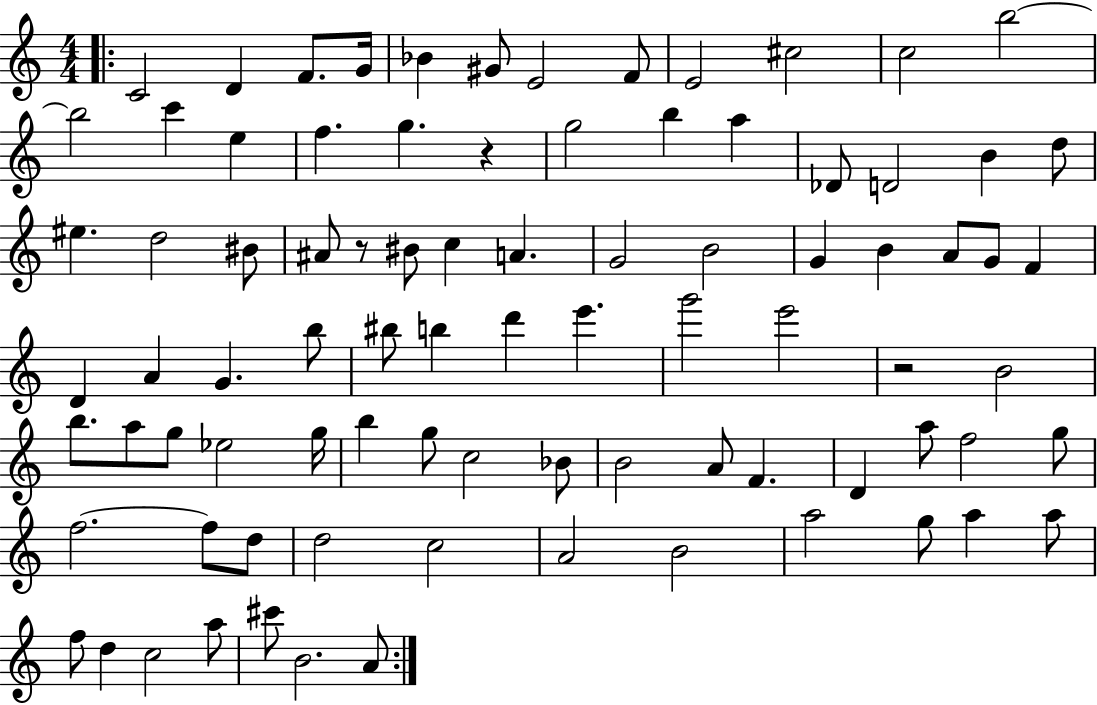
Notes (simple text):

C4/h D4/q F4/e. G4/s Bb4/q G#4/e E4/h F4/e E4/h C#5/h C5/h B5/h B5/h C6/q E5/q F5/q. G5/q. R/q G5/h B5/q A5/q Db4/e D4/h B4/q D5/e E#5/q. D5/h B#4/e A#4/e R/e B#4/e C5/q A4/q. G4/h B4/h G4/q B4/q A4/e G4/e F4/q D4/q A4/q G4/q. B5/e B#5/e B5/q D6/q E6/q. G6/h E6/h R/h B4/h B5/e. A5/e G5/e Eb5/h G5/s B5/q G5/e C5/h Bb4/e B4/h A4/e F4/q. D4/q A5/e F5/h G5/e F5/h. F5/e D5/e D5/h C5/h A4/h B4/h A5/h G5/e A5/q A5/e F5/e D5/q C5/h A5/e C#6/e B4/h. A4/e